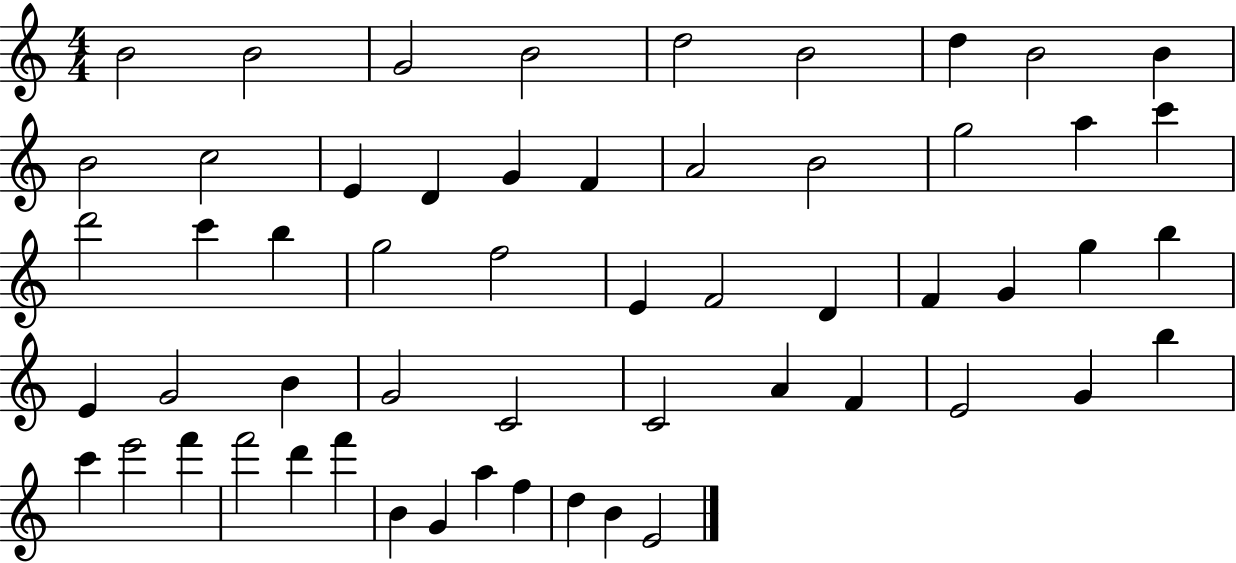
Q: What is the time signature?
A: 4/4